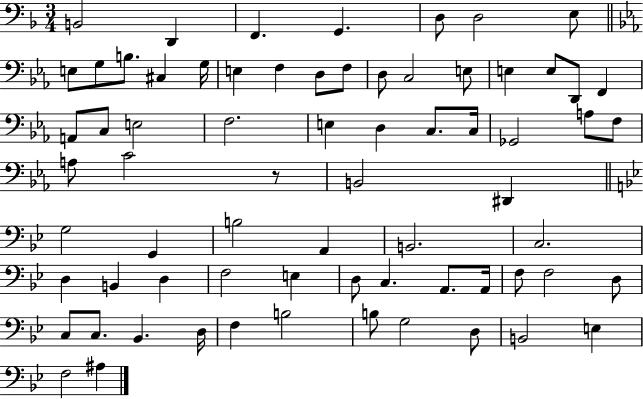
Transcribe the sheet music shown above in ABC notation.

X:1
T:
M:3/4
L:1/8
K:F clef=bass
=B,,4 D,,2 | F,,3 G,,3 | D, D,4 E, ||
K:Eb clef=bass
=E, G, =B,3/2 ^C,2 G,/2 | =E,2 F,2 D, F, | D, C,4 =E, | =E,2 =E, D,, F,,2 |
=A,, C, =E,4 | F,6 | =E,2 D,2 C,3/2 C,/2 | _G,,4 =A, F, |
=A, C4 z | =B,,4 ^D,,2 ||
K:Bb clef=bass
G,4 G,,2 | =B,4 A,,2 | =B,,6 | C,6 |
D,2 =B,,2 D,2 | F,4 =E,2 | D, C,3 A,,3/2 A,,/2 | F, F,4 D, |
C, C,3/2 B,,3 D,/2 | F,2 =B,4 | =B, G,4 D, | =B,,4 =E,2 |
F,4 ^A,2 |]